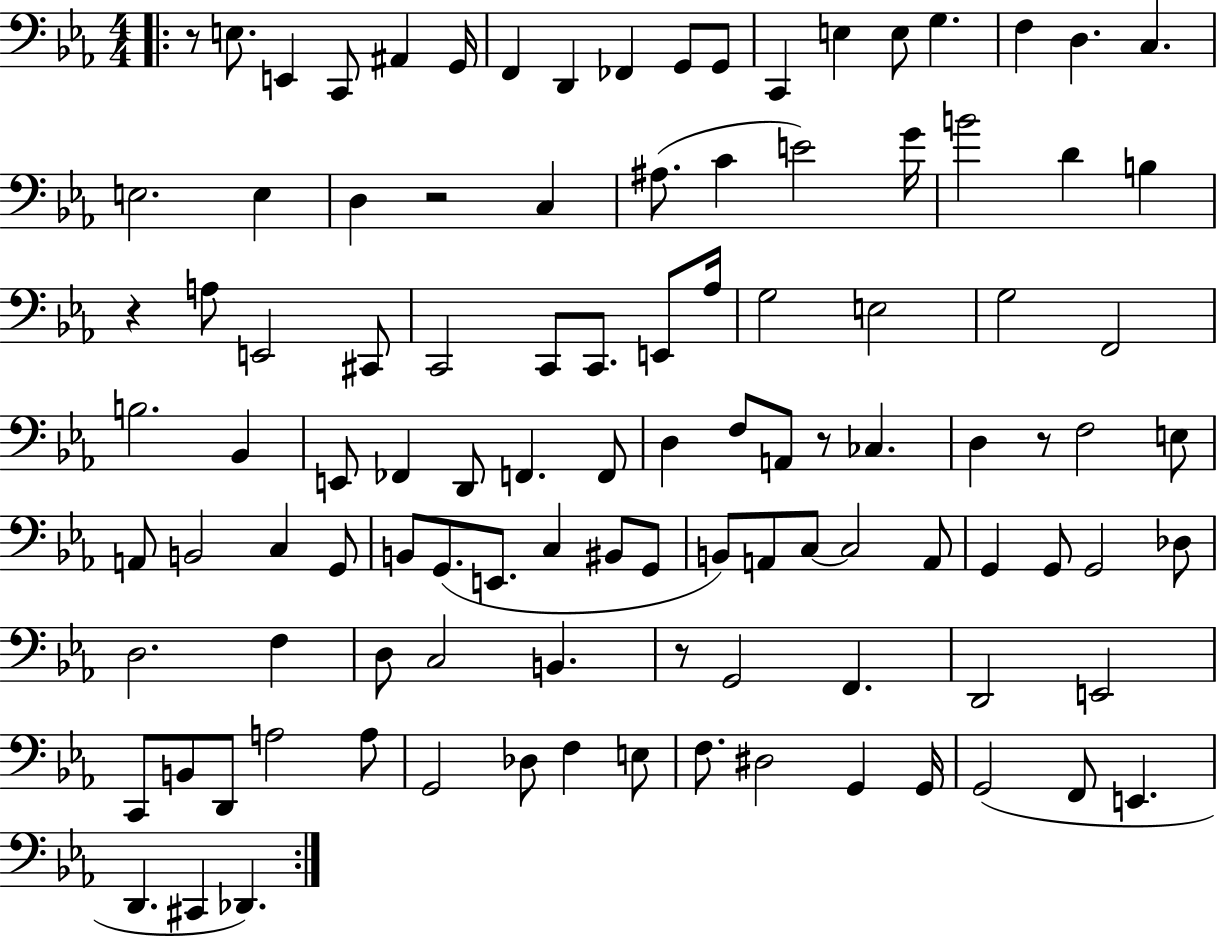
{
  \clef bass
  \numericTimeSignature
  \time 4/4
  \key ees \major
  \repeat volta 2 { \bar ".|:" r8 e8. e,4 c,8 ais,4 g,16 | f,4 d,4 fes,4 g,8 g,8 | c,4 e4 e8 g4. | f4 d4. c4. | \break e2. e4 | d4 r2 c4 | ais8.( c'4 e'2) g'16 | b'2 d'4 b4 | \break r4 a8 e,2 cis,8 | c,2 c,8 c,8. e,8 aes16 | g2 e2 | g2 f,2 | \break b2. bes,4 | e,8 fes,4 d,8 f,4. f,8 | d4 f8 a,8 r8 ces4. | d4 r8 f2 e8 | \break a,8 b,2 c4 g,8 | b,8 g,8.( e,8. c4 bis,8 g,8 | b,8) a,8 c8~ c2 a,8 | g,4 g,8 g,2 des8 | \break d2. f4 | d8 c2 b,4. | r8 g,2 f,4. | d,2 e,2 | \break c,8 b,8 d,8 a2 a8 | g,2 des8 f4 e8 | f8. dis2 g,4 g,16 | g,2( f,8 e,4. | \break d,4. cis,4 des,4.) | }
}